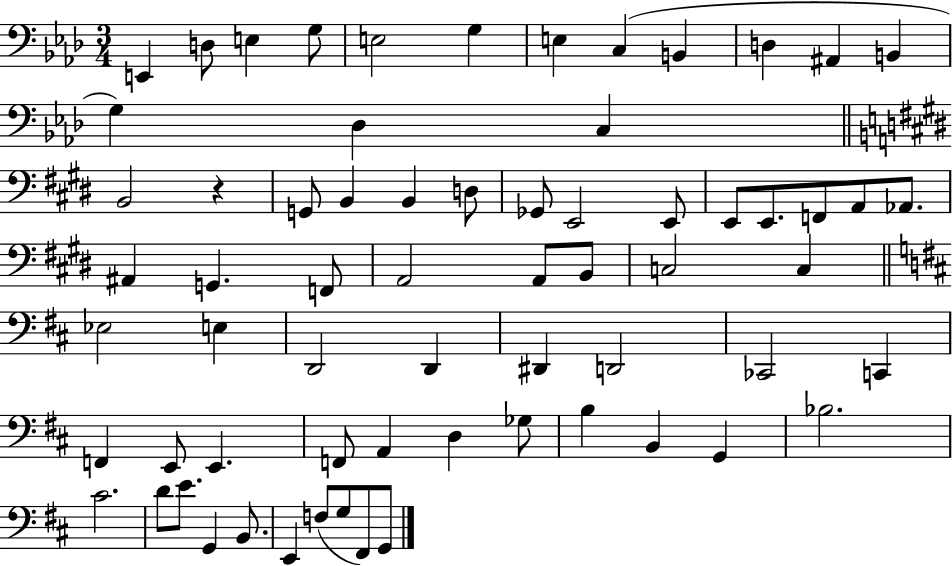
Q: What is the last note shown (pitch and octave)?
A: G2